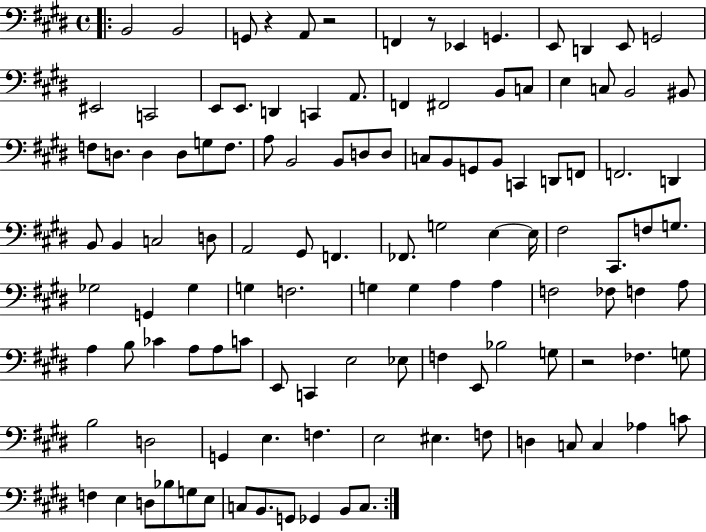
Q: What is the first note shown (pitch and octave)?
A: B2